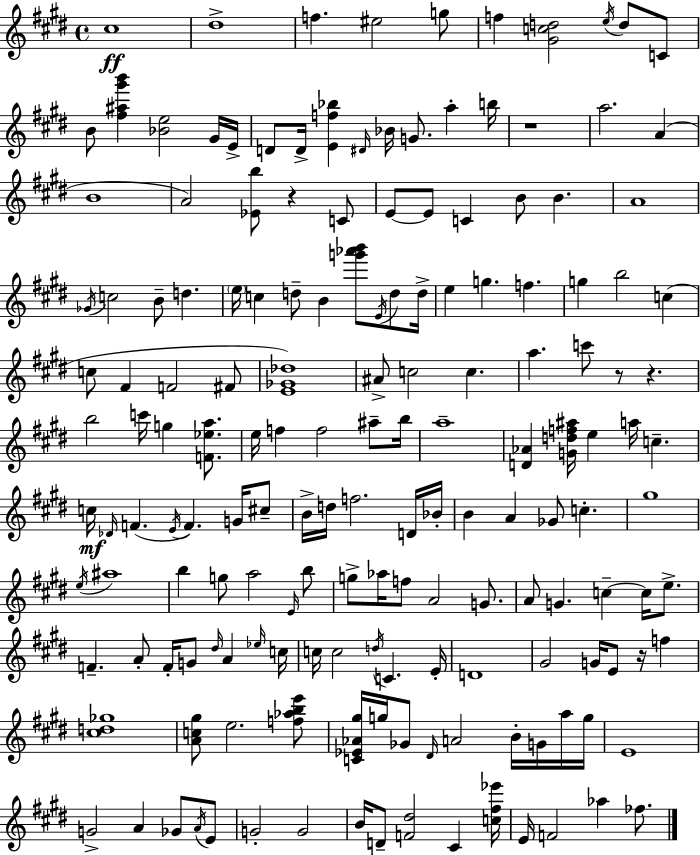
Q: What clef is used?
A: treble